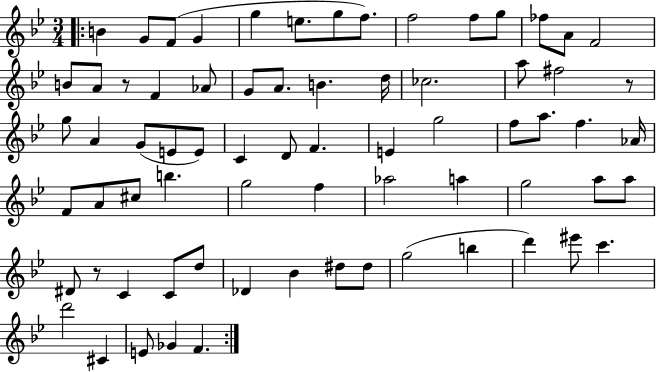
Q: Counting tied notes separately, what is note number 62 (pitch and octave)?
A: E#6